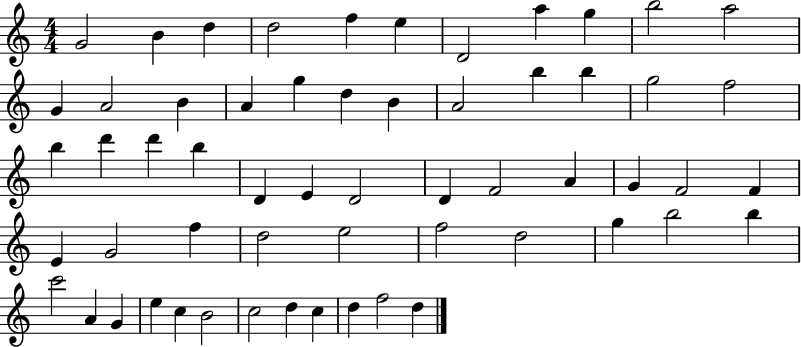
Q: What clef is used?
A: treble